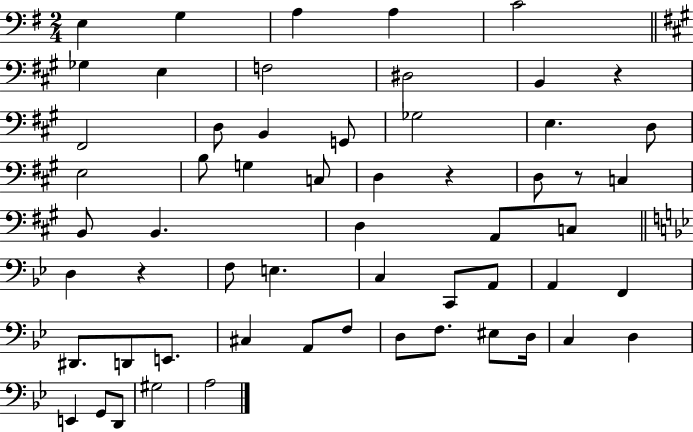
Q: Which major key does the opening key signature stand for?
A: G major